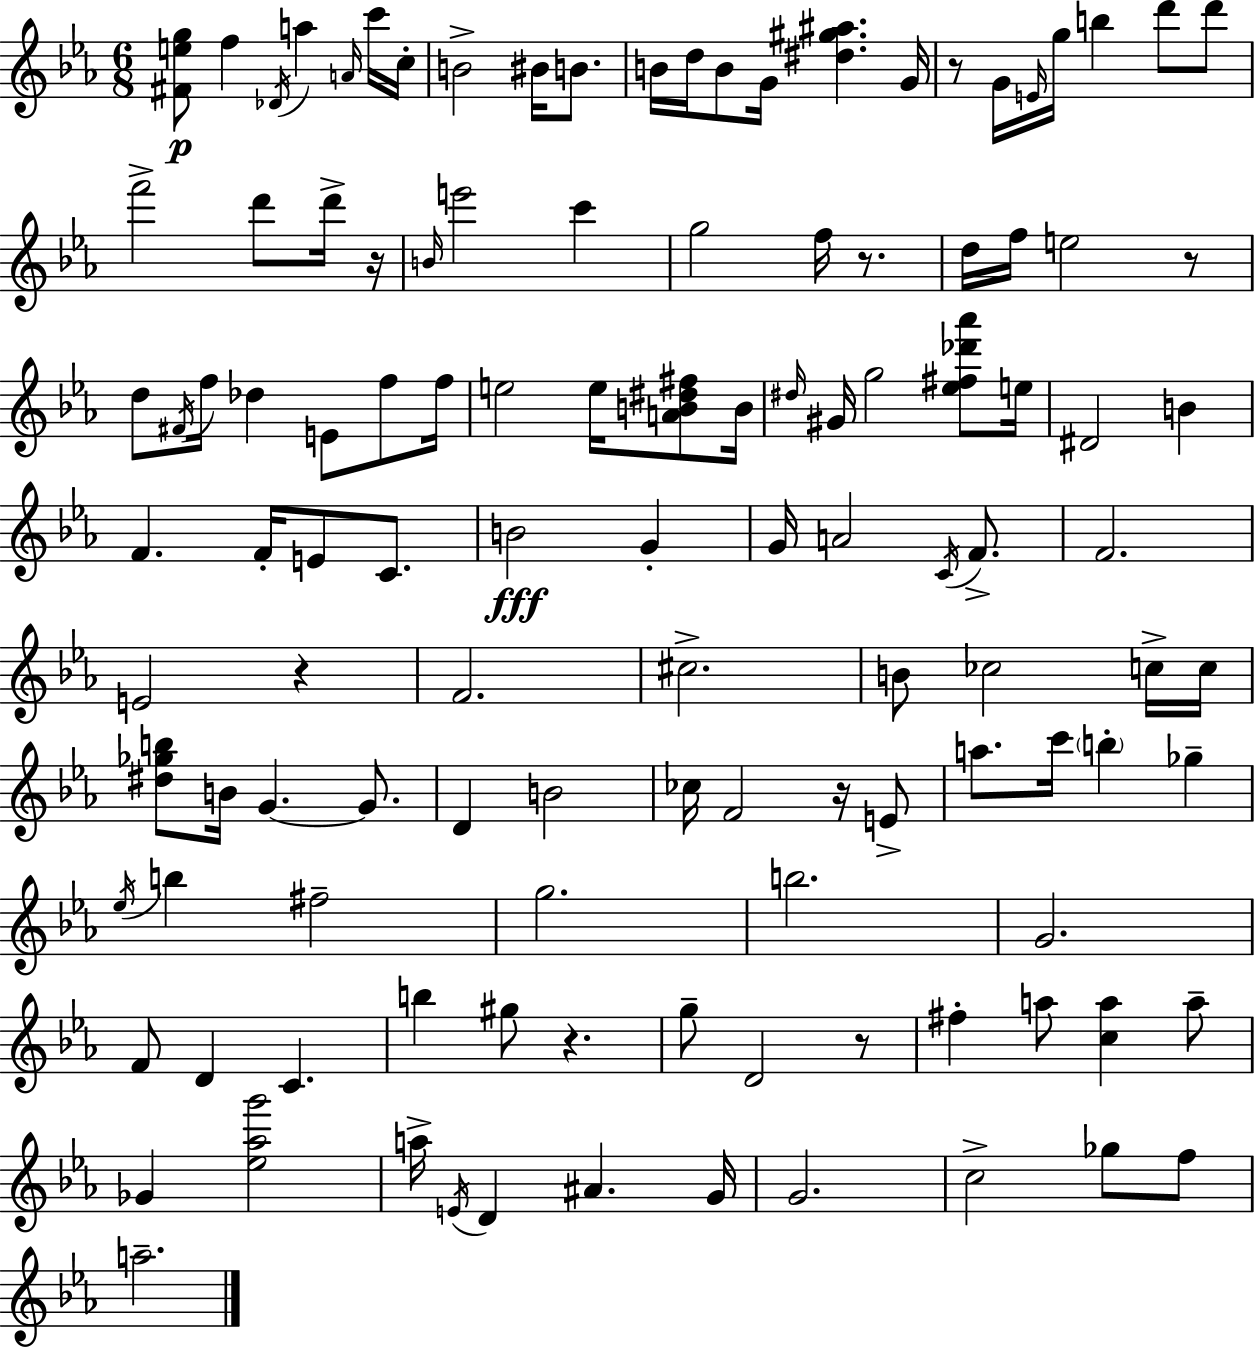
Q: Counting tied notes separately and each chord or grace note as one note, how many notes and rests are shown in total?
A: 119